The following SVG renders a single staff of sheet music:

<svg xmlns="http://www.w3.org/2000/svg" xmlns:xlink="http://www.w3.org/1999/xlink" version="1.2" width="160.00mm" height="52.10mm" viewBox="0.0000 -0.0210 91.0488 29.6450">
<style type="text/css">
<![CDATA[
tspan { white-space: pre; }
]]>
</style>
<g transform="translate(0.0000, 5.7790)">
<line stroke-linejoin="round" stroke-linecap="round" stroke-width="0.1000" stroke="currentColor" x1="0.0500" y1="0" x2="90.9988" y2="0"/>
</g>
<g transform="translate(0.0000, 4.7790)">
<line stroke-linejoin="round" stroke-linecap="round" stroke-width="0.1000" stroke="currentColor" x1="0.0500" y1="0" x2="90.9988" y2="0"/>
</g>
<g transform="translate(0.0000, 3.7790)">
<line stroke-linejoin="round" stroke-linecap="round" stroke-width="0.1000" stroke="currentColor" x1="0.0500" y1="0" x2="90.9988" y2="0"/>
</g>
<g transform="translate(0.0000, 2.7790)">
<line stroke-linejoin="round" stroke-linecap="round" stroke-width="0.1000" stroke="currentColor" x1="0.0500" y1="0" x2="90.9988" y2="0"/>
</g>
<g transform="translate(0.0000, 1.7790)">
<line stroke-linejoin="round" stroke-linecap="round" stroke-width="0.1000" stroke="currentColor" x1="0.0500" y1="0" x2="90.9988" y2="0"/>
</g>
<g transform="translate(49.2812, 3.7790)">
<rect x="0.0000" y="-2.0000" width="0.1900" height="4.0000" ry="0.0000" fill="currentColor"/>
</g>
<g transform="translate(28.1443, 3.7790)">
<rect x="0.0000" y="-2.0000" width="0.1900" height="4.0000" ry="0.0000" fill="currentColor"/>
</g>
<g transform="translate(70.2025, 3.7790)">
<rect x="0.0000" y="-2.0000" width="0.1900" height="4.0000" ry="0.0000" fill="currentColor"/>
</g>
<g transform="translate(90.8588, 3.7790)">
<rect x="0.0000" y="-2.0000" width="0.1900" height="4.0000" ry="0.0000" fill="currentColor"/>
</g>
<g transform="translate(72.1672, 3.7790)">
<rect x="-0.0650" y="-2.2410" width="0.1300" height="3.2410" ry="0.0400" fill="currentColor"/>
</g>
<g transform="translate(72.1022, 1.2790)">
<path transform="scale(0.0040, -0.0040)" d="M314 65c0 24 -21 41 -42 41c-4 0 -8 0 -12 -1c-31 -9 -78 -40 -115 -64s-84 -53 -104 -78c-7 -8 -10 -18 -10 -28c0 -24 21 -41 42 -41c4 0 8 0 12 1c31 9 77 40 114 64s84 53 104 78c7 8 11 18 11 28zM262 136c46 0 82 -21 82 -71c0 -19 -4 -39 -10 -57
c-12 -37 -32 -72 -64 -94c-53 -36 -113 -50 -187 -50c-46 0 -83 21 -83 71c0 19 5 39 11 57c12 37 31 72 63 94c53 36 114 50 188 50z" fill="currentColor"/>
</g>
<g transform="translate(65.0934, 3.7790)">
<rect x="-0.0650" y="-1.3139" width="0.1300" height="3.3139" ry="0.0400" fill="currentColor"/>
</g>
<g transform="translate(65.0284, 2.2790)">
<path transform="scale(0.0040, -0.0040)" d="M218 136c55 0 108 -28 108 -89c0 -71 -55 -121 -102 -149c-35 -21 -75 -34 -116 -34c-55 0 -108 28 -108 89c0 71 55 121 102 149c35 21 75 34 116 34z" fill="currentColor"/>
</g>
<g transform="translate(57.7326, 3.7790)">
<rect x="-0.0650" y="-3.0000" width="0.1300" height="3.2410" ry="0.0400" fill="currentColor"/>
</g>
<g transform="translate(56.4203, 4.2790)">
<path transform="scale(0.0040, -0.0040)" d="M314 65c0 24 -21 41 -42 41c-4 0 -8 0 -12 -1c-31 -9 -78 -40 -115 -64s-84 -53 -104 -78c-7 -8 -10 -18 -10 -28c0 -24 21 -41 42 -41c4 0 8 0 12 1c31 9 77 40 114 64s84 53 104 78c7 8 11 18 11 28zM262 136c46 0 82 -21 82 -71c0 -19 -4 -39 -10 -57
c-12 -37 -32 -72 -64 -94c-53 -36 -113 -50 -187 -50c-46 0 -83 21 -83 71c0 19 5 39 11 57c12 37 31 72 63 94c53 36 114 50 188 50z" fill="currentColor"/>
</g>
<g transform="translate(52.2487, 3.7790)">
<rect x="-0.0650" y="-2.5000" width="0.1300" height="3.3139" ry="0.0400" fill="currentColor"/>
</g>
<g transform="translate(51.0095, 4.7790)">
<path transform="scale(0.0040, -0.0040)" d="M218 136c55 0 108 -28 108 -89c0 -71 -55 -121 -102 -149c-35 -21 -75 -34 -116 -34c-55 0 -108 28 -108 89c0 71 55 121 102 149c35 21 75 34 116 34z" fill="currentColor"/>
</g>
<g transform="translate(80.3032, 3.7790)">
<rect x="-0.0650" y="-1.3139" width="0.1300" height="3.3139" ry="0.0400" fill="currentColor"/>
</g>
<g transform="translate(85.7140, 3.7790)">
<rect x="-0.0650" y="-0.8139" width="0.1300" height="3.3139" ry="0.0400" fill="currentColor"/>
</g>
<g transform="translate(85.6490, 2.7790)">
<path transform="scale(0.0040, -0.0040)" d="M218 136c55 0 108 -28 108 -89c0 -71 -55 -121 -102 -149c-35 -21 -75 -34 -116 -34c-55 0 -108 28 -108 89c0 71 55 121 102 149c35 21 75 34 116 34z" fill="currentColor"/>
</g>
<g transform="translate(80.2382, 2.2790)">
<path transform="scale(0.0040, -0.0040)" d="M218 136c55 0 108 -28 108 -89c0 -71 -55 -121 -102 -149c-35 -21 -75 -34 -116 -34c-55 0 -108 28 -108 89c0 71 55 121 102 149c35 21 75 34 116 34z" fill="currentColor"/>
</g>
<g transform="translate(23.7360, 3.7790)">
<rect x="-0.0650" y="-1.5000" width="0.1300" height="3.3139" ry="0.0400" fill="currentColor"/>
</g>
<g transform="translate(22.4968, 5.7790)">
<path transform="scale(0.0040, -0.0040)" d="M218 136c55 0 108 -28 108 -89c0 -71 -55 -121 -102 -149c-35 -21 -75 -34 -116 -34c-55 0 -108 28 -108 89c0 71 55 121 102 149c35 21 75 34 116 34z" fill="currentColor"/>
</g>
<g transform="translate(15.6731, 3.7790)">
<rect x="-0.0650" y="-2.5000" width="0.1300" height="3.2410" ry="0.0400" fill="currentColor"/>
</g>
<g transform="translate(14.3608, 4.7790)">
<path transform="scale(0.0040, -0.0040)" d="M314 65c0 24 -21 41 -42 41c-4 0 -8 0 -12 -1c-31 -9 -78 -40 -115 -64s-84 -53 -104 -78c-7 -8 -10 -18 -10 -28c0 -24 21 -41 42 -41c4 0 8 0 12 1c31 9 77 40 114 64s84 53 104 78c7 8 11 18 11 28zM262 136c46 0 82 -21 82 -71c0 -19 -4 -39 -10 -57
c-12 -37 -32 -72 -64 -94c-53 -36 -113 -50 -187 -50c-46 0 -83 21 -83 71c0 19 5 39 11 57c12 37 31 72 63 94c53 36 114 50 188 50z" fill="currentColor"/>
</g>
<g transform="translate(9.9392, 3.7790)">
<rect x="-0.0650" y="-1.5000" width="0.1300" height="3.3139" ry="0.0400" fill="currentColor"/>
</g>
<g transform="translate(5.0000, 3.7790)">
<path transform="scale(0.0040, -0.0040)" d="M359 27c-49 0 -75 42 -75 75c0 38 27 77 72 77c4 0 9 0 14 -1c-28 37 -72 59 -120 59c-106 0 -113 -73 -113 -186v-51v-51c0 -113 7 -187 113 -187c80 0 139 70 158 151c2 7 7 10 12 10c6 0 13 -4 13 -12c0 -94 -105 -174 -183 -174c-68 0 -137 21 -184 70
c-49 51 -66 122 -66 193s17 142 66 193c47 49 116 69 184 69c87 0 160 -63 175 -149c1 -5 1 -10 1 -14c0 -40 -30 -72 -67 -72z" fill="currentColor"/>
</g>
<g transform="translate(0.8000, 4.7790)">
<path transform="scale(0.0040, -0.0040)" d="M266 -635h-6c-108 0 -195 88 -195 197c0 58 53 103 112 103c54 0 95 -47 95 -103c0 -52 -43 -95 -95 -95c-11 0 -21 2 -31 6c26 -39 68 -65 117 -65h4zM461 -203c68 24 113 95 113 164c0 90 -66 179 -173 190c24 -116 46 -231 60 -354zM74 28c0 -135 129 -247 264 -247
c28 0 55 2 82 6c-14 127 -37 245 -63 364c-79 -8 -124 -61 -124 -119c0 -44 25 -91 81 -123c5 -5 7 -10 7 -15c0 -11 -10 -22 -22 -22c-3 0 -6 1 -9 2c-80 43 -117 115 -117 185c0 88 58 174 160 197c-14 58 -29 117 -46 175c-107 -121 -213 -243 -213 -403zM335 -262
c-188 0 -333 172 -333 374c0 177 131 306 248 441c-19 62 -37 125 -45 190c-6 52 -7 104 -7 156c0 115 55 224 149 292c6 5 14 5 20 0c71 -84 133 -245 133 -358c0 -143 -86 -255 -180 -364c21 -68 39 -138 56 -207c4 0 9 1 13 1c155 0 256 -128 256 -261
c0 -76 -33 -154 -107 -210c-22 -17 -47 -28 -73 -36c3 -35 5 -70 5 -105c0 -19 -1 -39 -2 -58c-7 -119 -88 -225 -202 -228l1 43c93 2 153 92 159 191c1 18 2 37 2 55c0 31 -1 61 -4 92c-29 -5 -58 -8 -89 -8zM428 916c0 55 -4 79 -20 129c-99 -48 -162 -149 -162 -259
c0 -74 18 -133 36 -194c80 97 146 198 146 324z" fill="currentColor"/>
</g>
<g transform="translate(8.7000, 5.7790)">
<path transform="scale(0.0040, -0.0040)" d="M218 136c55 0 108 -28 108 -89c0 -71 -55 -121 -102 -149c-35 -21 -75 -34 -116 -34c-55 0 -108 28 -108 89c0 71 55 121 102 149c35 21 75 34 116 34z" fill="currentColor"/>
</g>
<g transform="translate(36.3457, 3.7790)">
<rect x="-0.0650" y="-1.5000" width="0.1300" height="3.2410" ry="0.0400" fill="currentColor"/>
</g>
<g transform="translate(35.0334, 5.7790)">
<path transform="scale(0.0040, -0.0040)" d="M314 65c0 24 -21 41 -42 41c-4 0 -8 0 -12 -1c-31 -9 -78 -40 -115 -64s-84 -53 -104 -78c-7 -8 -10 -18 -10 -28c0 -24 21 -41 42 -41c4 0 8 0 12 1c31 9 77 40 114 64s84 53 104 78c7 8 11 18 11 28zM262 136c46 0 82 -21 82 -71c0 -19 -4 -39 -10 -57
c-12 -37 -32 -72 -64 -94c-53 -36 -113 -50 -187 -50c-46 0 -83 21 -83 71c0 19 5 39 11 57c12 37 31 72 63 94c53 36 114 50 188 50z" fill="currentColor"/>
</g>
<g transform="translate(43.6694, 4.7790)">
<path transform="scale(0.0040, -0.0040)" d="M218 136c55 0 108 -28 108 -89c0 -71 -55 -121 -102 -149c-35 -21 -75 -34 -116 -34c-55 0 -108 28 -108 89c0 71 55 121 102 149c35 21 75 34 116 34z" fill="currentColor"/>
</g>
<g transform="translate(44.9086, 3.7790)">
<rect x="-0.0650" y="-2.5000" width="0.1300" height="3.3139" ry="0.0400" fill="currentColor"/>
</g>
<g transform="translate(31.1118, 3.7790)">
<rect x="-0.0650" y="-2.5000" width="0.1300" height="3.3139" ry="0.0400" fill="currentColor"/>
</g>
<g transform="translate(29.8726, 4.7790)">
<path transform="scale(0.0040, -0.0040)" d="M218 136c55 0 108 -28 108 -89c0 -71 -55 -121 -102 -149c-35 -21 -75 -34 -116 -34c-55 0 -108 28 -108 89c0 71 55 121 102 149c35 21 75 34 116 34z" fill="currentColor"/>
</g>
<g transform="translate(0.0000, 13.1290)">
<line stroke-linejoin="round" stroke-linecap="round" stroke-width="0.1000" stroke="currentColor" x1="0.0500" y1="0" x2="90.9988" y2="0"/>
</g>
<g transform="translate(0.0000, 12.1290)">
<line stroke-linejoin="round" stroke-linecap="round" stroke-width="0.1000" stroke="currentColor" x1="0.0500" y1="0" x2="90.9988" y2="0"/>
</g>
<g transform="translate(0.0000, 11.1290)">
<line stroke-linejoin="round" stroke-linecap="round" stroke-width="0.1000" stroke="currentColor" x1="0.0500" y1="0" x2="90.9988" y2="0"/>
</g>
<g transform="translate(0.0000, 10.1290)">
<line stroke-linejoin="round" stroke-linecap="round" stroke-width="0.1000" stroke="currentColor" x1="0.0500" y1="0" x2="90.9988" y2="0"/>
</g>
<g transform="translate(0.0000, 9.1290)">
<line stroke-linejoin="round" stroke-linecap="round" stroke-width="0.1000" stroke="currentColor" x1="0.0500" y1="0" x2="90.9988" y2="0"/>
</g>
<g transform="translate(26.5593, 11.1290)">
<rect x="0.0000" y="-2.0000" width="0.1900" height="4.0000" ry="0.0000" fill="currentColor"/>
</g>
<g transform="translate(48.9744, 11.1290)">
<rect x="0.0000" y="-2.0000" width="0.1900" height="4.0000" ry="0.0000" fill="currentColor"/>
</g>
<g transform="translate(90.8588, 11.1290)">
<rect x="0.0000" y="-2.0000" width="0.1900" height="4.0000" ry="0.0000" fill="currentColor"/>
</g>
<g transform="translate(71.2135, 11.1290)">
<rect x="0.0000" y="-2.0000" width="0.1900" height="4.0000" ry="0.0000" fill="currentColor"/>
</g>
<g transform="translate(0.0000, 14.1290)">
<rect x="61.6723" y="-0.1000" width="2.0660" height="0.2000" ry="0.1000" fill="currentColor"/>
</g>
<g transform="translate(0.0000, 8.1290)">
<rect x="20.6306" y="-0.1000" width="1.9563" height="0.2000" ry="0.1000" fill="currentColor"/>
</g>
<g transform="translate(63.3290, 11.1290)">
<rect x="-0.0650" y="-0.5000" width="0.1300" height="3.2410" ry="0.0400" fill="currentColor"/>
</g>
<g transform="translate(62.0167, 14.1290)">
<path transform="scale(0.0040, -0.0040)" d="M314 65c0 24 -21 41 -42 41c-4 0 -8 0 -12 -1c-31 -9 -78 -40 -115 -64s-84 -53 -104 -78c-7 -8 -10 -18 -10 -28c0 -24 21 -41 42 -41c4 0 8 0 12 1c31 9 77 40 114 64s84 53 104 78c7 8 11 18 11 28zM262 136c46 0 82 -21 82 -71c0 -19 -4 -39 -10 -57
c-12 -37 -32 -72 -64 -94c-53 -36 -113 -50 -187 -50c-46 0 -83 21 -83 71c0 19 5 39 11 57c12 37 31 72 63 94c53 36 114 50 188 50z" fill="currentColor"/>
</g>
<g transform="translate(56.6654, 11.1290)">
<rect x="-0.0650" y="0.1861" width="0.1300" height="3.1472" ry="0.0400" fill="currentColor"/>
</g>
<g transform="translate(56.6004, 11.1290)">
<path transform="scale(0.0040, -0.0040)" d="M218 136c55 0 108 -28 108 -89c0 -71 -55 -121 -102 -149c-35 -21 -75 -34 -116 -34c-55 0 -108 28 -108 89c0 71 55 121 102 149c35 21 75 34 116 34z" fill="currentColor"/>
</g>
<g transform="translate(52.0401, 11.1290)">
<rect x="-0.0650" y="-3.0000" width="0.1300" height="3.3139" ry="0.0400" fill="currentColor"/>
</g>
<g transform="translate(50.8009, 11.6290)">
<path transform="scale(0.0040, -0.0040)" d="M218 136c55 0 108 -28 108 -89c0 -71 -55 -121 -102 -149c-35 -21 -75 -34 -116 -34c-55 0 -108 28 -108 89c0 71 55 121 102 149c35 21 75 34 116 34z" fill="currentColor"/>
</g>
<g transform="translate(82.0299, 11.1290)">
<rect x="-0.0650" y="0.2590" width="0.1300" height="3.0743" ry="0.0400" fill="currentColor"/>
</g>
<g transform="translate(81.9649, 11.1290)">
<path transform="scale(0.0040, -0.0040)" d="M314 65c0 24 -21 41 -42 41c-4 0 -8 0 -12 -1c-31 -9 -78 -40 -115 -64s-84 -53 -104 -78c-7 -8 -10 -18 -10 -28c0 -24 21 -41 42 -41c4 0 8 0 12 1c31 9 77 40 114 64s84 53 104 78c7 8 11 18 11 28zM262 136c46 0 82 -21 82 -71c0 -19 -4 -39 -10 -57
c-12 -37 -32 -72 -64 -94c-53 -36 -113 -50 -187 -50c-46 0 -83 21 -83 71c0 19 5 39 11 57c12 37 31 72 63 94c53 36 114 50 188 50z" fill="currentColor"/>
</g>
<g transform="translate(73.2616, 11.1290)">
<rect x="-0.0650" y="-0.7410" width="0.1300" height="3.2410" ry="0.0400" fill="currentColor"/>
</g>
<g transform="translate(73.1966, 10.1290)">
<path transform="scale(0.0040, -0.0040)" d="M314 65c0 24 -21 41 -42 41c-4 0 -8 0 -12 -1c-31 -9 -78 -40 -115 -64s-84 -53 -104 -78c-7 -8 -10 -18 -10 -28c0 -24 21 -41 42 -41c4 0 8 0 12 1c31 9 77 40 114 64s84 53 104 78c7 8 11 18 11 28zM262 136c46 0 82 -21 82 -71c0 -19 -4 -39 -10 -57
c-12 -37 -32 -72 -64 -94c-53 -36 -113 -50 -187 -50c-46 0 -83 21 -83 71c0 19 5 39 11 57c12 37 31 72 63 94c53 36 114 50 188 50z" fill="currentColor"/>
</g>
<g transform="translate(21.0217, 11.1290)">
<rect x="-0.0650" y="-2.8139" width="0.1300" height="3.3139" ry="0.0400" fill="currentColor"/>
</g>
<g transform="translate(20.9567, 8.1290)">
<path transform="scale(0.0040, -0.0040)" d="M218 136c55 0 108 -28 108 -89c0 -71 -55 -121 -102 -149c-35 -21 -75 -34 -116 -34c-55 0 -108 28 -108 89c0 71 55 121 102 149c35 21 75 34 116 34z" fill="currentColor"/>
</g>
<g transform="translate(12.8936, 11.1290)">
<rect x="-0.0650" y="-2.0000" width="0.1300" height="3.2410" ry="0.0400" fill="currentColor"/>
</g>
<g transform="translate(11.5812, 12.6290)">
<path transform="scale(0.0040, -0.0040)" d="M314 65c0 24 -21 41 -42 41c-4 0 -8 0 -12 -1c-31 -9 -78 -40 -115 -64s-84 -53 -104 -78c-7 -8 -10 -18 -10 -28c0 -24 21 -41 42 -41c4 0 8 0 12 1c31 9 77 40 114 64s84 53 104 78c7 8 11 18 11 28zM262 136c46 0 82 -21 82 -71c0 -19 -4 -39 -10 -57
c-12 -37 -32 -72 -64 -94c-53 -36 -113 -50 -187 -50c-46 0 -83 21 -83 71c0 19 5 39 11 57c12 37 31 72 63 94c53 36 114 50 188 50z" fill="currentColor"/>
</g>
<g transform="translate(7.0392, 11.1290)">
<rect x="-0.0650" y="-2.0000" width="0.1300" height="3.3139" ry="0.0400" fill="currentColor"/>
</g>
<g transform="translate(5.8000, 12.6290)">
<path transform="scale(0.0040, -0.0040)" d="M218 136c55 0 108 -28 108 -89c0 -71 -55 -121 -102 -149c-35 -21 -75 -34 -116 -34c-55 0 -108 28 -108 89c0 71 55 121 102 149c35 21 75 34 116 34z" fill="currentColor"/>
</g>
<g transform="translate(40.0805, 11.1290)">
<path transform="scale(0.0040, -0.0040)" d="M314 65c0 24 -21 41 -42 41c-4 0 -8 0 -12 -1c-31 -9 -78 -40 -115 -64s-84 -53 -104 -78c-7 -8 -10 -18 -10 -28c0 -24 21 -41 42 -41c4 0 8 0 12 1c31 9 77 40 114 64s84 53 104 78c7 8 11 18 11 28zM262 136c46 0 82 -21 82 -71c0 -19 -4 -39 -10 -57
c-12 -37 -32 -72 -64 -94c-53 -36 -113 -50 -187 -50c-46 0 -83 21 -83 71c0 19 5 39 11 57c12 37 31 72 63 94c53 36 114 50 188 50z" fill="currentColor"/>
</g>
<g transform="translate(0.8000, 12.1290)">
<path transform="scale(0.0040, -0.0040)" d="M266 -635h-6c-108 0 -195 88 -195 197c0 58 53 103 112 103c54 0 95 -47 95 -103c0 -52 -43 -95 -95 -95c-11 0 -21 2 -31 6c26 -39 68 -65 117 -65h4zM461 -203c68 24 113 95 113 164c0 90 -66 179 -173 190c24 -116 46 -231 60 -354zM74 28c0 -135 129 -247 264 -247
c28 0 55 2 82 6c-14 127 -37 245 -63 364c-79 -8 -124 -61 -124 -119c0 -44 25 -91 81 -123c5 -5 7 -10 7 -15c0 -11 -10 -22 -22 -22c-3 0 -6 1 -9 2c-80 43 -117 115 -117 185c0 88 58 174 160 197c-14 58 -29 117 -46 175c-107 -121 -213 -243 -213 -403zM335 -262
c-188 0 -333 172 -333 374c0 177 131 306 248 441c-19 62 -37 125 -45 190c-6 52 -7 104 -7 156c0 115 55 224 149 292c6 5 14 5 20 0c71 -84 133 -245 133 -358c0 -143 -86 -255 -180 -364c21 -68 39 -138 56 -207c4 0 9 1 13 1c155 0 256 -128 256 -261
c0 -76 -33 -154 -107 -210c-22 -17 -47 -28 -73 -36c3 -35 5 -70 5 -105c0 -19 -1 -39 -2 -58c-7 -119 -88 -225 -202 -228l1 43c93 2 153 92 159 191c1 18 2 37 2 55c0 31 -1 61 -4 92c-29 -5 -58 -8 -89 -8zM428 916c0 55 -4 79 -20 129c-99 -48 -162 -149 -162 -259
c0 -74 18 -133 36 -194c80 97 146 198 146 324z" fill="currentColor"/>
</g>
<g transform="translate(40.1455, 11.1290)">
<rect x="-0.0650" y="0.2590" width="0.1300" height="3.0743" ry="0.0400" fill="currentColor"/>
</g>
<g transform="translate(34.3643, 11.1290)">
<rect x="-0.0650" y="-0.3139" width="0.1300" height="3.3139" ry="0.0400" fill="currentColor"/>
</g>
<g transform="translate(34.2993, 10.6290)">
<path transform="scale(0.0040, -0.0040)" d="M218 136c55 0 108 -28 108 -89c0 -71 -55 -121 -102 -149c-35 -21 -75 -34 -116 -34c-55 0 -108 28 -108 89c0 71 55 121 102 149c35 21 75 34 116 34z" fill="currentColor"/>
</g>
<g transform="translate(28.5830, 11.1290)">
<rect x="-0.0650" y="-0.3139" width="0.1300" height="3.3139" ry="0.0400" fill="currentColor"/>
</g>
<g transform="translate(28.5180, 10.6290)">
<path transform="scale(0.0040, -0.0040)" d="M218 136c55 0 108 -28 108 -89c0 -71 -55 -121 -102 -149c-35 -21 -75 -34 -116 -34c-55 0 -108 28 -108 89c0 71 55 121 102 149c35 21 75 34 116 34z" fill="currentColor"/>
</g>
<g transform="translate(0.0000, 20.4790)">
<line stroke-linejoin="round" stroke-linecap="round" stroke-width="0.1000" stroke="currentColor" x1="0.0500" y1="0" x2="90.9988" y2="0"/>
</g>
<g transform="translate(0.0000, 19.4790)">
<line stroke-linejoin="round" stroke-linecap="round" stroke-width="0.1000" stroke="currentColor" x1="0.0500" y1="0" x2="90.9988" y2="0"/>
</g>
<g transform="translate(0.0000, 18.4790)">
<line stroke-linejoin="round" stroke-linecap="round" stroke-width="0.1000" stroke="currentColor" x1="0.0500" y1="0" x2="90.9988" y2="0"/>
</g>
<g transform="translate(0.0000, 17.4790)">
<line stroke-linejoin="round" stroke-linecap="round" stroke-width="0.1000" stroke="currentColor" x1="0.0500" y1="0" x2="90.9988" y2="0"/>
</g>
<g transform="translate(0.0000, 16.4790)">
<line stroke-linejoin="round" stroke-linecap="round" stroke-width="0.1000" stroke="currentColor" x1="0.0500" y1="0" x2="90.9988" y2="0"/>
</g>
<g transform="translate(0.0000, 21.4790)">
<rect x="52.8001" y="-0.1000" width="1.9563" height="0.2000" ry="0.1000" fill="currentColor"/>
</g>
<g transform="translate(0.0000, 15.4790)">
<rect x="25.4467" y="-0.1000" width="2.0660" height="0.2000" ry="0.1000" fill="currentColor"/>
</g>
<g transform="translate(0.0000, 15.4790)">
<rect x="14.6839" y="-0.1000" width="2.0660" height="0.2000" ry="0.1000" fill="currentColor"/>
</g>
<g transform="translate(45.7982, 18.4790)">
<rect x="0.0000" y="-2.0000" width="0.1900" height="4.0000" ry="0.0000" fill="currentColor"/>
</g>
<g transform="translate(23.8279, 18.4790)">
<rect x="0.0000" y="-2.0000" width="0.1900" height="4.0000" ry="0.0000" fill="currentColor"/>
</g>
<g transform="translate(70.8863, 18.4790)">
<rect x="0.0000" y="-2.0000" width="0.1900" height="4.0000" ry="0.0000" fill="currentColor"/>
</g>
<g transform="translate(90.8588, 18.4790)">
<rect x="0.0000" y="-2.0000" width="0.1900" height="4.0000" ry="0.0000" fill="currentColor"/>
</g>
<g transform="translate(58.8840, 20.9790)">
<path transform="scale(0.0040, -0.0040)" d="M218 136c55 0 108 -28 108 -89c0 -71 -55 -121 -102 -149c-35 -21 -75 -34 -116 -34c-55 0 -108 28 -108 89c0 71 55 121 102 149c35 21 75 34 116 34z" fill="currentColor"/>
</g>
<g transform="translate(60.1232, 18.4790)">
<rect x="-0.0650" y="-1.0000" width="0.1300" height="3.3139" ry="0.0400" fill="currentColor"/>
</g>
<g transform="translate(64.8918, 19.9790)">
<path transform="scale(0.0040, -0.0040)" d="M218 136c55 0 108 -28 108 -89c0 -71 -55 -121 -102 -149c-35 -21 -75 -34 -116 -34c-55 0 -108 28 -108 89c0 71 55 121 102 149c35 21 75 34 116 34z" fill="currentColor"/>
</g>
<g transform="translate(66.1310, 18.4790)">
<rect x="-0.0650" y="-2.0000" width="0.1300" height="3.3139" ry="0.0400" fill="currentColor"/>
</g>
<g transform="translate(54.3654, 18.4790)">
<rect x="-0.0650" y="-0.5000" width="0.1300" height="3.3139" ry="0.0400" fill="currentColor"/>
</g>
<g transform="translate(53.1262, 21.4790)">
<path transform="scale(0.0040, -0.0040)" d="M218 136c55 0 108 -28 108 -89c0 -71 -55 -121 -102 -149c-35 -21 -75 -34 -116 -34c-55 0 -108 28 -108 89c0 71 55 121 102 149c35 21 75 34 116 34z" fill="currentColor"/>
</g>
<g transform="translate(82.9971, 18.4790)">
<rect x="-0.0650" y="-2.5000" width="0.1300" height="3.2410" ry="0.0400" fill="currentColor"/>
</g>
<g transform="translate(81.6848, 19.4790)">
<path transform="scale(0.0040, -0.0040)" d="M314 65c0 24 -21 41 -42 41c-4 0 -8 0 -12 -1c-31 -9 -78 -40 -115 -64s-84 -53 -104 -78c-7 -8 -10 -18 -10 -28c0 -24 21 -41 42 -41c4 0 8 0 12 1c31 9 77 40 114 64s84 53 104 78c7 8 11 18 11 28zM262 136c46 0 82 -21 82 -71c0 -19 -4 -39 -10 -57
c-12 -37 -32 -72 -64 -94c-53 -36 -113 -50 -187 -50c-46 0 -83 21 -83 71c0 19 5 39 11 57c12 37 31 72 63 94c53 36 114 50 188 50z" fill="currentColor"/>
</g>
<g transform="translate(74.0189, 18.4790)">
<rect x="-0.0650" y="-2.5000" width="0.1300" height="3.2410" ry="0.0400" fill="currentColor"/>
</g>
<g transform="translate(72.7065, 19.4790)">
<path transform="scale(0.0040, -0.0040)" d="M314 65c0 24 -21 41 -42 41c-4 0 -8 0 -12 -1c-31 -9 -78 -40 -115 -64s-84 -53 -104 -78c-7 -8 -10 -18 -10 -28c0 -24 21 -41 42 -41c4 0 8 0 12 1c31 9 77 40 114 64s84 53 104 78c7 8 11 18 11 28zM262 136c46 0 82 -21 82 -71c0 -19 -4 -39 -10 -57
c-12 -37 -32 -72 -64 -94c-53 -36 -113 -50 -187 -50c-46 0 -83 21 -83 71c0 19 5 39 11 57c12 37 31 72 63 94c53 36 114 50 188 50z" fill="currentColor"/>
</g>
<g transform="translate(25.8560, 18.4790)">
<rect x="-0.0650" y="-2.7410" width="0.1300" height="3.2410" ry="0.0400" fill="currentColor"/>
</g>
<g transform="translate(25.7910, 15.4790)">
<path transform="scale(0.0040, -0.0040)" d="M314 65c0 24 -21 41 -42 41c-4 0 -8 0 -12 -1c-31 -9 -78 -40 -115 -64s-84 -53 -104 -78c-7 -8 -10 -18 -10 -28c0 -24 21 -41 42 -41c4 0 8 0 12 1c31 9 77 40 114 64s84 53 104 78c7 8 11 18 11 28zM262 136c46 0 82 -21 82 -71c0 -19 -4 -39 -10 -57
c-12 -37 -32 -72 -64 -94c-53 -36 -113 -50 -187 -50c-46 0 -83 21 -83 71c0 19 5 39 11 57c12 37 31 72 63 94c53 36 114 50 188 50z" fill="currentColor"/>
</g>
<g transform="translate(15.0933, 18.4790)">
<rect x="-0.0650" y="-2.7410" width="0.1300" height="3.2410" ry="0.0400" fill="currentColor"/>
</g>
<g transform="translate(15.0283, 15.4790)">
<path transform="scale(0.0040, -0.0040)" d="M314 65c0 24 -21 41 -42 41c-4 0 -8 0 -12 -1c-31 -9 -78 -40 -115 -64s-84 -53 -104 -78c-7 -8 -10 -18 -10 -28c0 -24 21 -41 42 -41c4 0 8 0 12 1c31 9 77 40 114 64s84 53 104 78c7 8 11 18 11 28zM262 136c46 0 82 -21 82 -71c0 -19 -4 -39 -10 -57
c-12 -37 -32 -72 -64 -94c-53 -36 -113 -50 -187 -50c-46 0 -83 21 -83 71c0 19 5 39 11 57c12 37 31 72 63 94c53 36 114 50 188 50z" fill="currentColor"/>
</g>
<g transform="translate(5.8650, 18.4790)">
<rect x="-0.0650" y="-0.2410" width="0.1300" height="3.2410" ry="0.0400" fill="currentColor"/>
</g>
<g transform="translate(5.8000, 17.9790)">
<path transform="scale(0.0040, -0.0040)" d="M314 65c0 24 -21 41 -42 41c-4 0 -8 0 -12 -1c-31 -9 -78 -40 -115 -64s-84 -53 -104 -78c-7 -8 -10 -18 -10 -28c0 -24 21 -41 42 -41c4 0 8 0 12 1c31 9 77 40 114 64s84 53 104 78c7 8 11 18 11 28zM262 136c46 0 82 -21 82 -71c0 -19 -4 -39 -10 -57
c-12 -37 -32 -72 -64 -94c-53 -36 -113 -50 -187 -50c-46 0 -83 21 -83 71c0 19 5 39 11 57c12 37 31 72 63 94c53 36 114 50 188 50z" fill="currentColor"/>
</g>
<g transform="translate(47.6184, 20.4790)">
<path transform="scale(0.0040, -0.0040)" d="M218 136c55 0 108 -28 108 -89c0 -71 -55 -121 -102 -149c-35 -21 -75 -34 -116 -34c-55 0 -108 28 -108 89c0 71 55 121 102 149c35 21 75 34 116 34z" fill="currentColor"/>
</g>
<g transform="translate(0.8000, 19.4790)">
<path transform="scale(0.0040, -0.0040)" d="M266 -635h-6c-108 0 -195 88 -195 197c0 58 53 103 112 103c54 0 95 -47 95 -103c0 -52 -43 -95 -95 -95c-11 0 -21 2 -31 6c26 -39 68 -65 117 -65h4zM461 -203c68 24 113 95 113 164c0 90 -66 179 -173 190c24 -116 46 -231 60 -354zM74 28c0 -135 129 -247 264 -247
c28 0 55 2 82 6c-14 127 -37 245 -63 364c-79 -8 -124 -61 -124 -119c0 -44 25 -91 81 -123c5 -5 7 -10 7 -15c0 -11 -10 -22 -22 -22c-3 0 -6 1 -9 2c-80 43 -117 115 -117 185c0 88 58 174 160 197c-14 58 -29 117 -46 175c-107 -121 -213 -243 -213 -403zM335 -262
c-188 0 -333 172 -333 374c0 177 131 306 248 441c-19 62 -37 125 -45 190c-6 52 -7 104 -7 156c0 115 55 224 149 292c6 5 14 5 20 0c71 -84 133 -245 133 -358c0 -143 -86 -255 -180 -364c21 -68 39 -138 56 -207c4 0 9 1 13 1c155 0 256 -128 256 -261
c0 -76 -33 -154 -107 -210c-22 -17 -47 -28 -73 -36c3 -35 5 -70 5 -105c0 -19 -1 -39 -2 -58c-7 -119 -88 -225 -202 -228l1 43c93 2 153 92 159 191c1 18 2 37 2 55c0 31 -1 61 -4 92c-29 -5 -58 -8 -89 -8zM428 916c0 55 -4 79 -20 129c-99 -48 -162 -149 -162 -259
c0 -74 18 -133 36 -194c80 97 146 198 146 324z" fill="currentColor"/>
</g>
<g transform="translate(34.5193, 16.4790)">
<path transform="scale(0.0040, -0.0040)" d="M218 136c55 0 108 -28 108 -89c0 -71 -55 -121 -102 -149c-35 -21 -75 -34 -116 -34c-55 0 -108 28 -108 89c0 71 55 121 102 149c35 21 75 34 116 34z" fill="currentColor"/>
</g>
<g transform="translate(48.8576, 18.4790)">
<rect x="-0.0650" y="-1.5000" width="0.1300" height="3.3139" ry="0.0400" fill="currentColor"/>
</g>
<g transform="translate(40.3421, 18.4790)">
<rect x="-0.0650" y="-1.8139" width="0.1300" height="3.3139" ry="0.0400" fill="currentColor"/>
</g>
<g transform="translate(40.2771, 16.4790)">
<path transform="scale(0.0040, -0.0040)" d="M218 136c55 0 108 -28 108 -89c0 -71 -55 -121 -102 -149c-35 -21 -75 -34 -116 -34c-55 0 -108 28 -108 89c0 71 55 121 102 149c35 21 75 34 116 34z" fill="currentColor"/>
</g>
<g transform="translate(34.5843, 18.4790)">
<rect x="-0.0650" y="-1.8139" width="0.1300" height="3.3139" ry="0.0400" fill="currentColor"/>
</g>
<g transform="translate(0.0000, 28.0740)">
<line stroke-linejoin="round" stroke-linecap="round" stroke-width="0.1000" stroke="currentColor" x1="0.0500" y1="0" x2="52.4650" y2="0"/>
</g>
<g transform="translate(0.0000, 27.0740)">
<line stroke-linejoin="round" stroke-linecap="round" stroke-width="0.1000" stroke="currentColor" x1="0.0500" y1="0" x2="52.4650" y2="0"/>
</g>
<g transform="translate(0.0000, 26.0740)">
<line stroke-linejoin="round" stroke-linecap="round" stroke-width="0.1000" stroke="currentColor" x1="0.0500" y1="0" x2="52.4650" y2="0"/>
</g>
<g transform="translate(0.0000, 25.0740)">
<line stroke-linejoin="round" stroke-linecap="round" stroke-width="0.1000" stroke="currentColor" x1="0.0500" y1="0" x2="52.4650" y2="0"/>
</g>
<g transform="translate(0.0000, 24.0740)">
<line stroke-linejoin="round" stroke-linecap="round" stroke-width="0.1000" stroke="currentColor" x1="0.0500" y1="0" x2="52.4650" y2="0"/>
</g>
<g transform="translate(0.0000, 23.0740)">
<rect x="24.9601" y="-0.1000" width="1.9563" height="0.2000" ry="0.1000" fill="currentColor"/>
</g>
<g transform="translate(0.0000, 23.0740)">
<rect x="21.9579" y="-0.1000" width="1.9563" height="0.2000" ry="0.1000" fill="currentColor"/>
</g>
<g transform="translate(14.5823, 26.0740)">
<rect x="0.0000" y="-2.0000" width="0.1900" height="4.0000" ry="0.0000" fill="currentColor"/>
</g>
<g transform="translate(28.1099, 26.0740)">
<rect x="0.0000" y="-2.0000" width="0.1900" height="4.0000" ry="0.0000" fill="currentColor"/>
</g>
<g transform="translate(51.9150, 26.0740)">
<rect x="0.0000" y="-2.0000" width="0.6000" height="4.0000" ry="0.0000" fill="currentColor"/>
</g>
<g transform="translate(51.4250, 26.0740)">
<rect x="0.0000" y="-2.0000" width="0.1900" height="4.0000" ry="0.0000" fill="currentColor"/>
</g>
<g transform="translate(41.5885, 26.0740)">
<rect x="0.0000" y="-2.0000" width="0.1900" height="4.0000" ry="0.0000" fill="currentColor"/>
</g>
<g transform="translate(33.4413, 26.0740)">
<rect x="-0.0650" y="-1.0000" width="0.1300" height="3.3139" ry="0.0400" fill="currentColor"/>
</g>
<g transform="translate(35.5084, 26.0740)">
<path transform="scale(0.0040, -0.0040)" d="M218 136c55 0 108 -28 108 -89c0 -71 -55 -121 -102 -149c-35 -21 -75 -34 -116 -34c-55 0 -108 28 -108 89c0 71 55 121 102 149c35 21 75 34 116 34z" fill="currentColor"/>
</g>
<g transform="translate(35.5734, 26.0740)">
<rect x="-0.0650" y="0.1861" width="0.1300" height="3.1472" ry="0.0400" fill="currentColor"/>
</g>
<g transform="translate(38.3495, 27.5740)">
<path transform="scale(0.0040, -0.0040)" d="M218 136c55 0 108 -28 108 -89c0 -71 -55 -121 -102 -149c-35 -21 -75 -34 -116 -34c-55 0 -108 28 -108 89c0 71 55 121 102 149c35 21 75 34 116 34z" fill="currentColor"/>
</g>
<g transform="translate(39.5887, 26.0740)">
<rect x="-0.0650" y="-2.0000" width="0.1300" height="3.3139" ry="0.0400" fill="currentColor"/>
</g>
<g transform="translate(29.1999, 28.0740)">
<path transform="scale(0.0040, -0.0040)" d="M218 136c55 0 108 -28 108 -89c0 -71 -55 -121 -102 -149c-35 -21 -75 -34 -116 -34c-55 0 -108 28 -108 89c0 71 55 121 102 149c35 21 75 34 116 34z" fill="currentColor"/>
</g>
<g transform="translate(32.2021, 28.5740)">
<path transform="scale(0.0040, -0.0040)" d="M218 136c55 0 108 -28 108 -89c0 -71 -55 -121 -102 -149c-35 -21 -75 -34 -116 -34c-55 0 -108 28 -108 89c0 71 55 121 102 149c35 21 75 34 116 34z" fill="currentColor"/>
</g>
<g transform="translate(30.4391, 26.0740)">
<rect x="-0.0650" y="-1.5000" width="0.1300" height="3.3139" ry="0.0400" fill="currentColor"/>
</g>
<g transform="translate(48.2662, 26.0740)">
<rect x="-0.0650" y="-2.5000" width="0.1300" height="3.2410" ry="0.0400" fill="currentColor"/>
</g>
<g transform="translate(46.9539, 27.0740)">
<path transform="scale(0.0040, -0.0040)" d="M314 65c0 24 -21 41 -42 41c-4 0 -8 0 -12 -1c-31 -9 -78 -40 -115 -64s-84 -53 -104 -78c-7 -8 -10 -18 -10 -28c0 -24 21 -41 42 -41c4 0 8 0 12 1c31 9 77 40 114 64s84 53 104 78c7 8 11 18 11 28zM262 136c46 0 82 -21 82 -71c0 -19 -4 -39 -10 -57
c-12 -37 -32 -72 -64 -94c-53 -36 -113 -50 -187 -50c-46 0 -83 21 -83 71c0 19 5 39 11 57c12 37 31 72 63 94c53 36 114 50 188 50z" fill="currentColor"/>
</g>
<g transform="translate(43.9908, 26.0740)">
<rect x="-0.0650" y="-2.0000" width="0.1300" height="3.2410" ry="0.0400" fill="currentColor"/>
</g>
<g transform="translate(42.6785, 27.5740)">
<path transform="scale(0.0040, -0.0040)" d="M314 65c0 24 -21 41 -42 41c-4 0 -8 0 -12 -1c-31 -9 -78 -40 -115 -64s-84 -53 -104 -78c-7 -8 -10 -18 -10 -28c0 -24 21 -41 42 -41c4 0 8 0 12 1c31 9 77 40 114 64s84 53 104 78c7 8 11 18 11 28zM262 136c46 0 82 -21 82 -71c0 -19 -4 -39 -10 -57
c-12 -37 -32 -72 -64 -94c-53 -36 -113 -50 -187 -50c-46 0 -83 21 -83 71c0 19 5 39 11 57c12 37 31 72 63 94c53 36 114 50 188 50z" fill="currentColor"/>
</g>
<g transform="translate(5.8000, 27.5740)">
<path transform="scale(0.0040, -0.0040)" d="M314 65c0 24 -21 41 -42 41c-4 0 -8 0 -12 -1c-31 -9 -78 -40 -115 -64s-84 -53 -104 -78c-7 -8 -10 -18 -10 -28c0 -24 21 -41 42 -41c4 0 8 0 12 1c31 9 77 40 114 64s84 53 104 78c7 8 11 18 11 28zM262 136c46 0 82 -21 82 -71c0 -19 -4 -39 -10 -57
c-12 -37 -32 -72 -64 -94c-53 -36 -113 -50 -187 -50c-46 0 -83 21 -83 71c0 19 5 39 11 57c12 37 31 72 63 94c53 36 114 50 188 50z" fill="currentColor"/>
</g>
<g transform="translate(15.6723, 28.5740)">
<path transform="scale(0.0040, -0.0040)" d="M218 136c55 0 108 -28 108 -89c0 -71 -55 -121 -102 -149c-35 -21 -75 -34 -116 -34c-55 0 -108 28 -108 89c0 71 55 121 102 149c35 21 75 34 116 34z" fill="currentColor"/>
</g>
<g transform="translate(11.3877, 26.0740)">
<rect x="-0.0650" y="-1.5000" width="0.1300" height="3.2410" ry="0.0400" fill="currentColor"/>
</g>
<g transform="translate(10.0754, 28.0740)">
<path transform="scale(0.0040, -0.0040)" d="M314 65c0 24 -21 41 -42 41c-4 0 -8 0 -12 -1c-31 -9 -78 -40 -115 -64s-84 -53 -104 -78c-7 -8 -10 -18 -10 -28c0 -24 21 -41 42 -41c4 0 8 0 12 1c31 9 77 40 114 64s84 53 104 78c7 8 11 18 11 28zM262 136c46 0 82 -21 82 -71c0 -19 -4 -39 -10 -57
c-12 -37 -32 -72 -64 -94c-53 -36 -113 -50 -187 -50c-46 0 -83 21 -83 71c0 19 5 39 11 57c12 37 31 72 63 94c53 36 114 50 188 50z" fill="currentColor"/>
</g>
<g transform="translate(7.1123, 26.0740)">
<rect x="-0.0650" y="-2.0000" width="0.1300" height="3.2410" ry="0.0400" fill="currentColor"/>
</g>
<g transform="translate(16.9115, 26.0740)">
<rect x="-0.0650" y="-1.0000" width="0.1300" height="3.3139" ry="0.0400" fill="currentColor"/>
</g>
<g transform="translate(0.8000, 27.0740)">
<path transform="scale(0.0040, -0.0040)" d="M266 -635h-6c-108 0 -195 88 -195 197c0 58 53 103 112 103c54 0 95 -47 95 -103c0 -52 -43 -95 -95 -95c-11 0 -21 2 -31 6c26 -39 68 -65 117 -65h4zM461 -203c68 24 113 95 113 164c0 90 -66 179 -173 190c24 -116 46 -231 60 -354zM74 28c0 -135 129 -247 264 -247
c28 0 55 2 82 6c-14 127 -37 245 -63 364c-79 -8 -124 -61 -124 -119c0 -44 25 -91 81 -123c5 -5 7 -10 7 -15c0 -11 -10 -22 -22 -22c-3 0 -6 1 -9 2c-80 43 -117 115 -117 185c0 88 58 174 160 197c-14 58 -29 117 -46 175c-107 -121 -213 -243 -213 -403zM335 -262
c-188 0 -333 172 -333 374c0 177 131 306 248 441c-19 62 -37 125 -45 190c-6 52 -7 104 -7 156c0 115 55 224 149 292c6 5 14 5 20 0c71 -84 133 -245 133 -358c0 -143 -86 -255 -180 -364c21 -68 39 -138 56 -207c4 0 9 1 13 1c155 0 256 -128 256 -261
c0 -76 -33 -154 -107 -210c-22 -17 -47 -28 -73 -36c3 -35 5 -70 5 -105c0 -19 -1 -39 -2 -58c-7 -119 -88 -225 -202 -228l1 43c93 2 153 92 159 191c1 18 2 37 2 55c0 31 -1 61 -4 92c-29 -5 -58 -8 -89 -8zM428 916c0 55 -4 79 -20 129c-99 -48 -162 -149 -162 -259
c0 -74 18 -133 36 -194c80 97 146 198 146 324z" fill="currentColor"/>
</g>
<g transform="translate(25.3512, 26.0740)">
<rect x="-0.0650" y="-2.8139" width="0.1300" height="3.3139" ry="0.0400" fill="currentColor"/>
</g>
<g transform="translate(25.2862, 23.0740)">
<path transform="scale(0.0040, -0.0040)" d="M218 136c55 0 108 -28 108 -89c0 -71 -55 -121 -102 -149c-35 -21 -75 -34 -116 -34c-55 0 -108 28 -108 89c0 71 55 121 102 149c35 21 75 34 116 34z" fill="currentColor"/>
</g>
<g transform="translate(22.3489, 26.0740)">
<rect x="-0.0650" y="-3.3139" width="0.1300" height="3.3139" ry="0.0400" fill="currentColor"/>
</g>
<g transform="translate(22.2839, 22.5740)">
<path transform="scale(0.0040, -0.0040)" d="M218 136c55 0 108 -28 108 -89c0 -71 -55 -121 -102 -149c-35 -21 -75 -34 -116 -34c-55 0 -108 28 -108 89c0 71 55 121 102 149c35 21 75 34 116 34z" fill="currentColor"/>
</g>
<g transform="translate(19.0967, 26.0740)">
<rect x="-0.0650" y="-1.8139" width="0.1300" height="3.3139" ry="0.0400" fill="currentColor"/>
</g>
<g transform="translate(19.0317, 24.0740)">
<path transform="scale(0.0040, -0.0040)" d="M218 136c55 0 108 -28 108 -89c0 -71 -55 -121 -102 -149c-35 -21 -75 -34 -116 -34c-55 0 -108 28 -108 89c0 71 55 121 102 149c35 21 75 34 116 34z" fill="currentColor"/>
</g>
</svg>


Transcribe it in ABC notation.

X:1
T:
M:C
L:1/8
K:C
E2 G4 E2 | G2 E4 G2 | G2 A4 e2 | g4 e2 d2 |
F2 F4 a2 | c2 c2 B4 | A2 B2 C4 | d4 B4 |
c4 a4 | a4 f2 f2 | E2 C2 D2 F2 | G4 G4 |
F4 E4 | D2 f2 b2 a2 | E2 D2 B2 F2 | F4 G4 |]